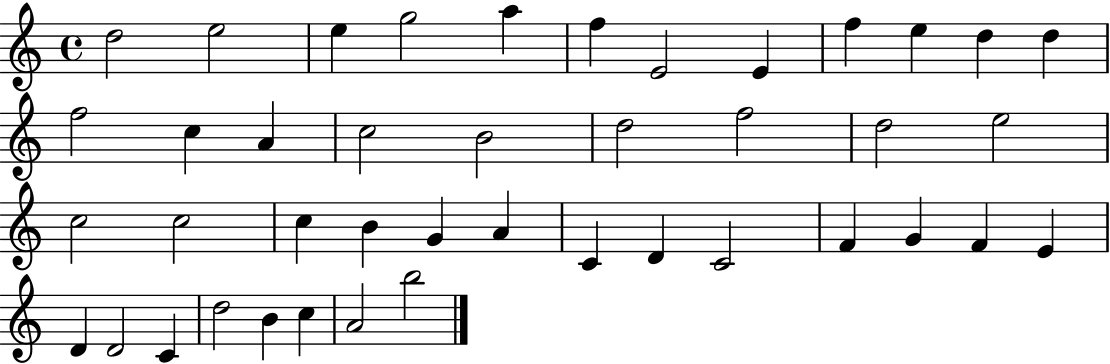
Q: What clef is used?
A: treble